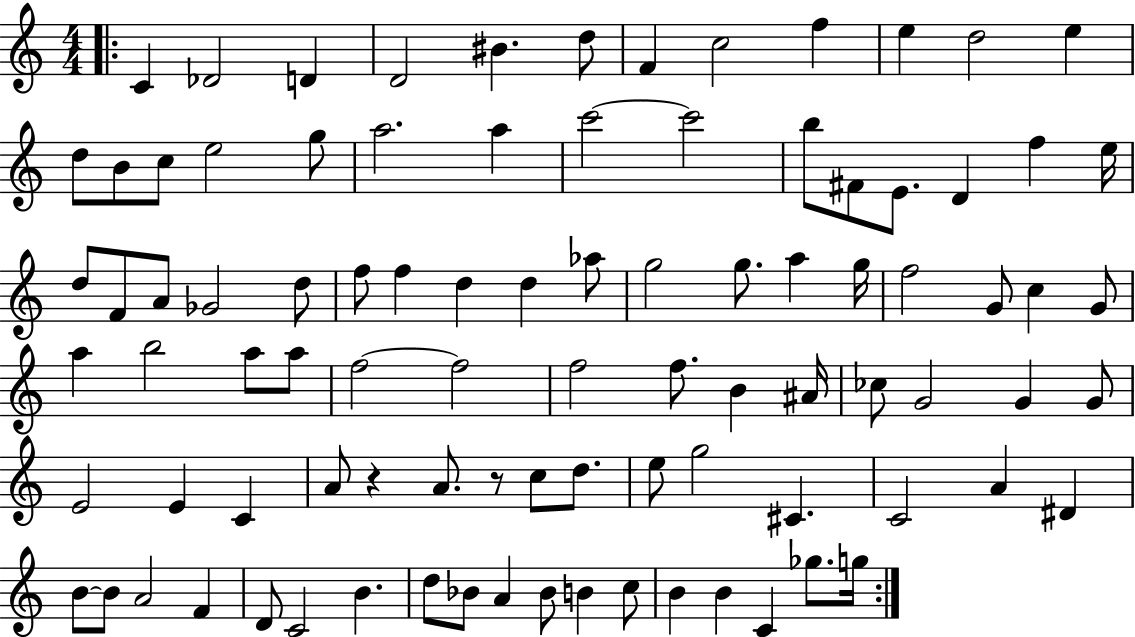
{
  \clef treble
  \numericTimeSignature
  \time 4/4
  \key c \major
  \repeat volta 2 { \bar ".|:" c'4 des'2 d'4 | d'2 bis'4. d''8 | f'4 c''2 f''4 | e''4 d''2 e''4 | \break d''8 b'8 c''8 e''2 g''8 | a''2. a''4 | c'''2~ c'''2 | b''8 fis'8 e'8. d'4 f''4 e''16 | \break d''8 f'8 a'8 ges'2 d''8 | f''8 f''4 d''4 d''4 aes''8 | g''2 g''8. a''4 g''16 | f''2 g'8 c''4 g'8 | \break a''4 b''2 a''8 a''8 | f''2~ f''2 | f''2 f''8. b'4 ais'16 | ces''8 g'2 g'4 g'8 | \break e'2 e'4 c'4 | a'8 r4 a'8. r8 c''8 d''8. | e''8 g''2 cis'4. | c'2 a'4 dis'4 | \break b'8~ b'8 a'2 f'4 | d'8 c'2 b'4. | d''8 bes'8 a'4 bes'8 b'4 c''8 | b'4 b'4 c'4 ges''8. g''16 | \break }
}